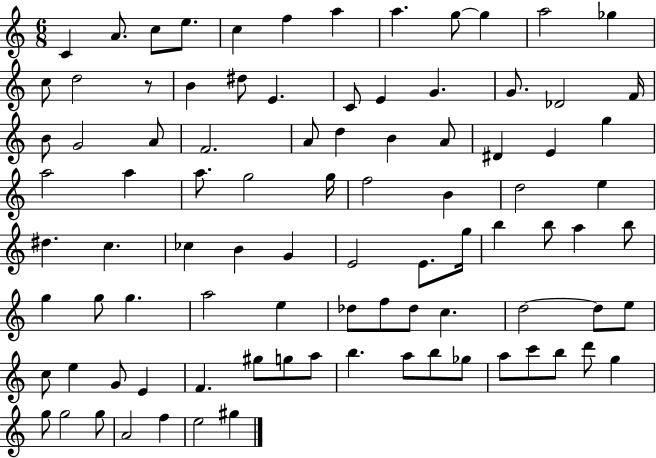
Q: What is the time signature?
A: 6/8